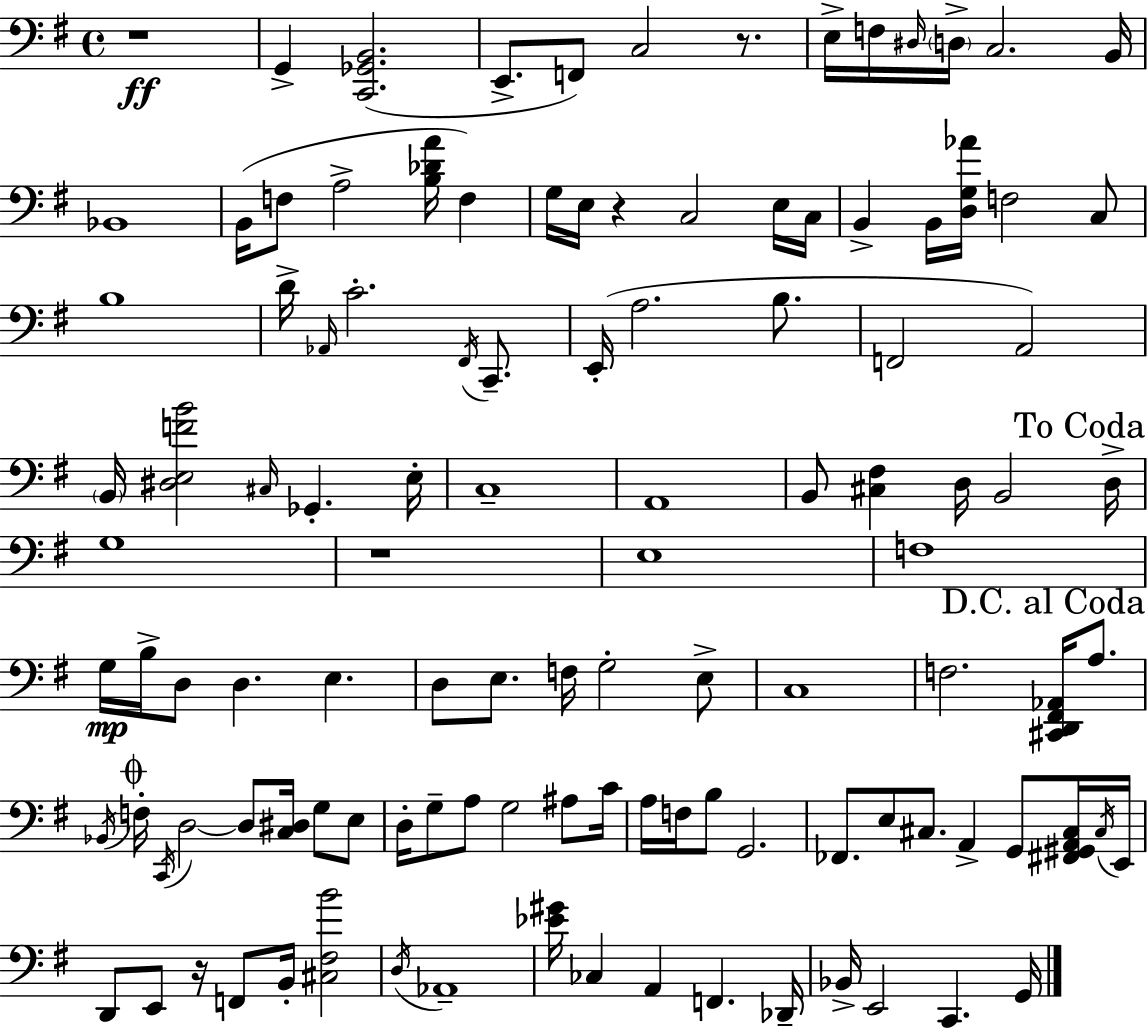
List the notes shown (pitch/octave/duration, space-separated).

R/w G2/q [C2,Gb2,B2]/h. E2/e. F2/e C3/h R/e. E3/s F3/s {D#3/s} D3/s C3/h. B2/s Bb2/w B2/s F3/e A3/h [B3,Db4,A4]/s F3/q G3/s E3/s R/q C3/h E3/s C3/s B2/q B2/s [D3,G3,Ab4]/s F3/h C3/e B3/w D4/s {Ab2/s} C4/h. {F#2/s} C2/e. E2/s A3/h. B3/e. F2/h A2/h B2/s [D#3,E3,F4,B4]/h {C#3/s} Gb2/q. E3/s C3/w A2/w B2/e [C#3,F#3]/q D3/s B2/h D3/s G3/w R/w E3/w F3/w G3/s B3/s D3/e D3/q. E3/q. D3/e E3/e. F3/s G3/h E3/e C3/w F3/h. [C#2,D2,F#2,Ab2]/s A3/e. {Bb2/s} F3/s {C2/s} D3/h D3/e [C3,D#3]/s G3/e E3/e D3/s G3/e A3/e G3/h A#3/e C4/s A3/s F3/s B3/e G2/h. Fb2/e. E3/e C#3/e. A2/q G2/e [F#2,G#2,A2,C#3]/s {C#3/s} E2/s D2/e E2/e R/s F2/e B2/s [C#3,F#3,B4]/h {D3/s} Ab2/w [Eb4,G#4]/s Cb3/q A2/q F2/q. Db2/s Bb2/s E2/h C2/q. G2/s